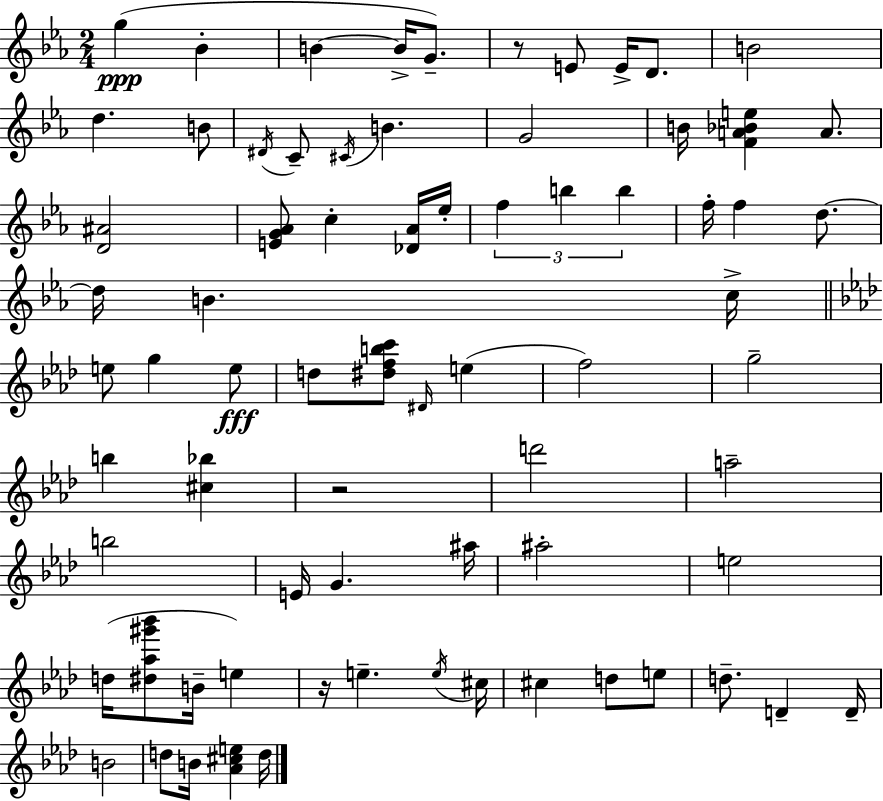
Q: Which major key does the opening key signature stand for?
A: Eb major